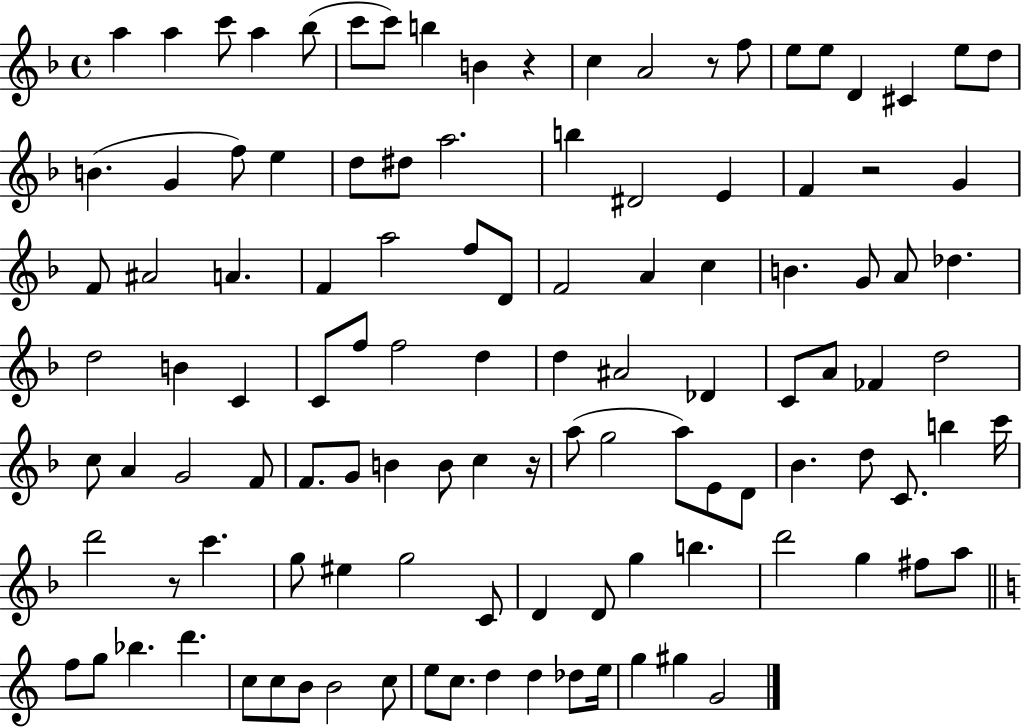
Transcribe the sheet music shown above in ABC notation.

X:1
T:
M:C
L:1/8
K:F
a2 a2 c' a2 (b | c' c') =b2 =B2 z2 | c2 A4 z f | e e D2 ^C2 e d |
(=B3 G2 f) e2 | d ^d a6 | =b2 ^D4 E2 | F2 z4 G2 |
F ^A4 =A3 | F2 a4 f D | F4 A2 c2 | =B3 G A _d3 |
d4 =B2 C2 | C f f4 d2 | d2 ^A4 _D2 | C A _F2 d4 |
c A2 G4 F | F3/2 G =B2 =B c2 z/2 | (a g4 a) E D | B3 d C3/2 =b2 c'/2 |
d'4 z c'3 | g ^e2 g4 C | D2 D g2 =b3 | d'4 g2 ^f a ||
K:C
f g _b3 d'3 | c c B B4 c | e c3/2 d2 d2 _d e/2 | g2 ^g2 =G4 |]